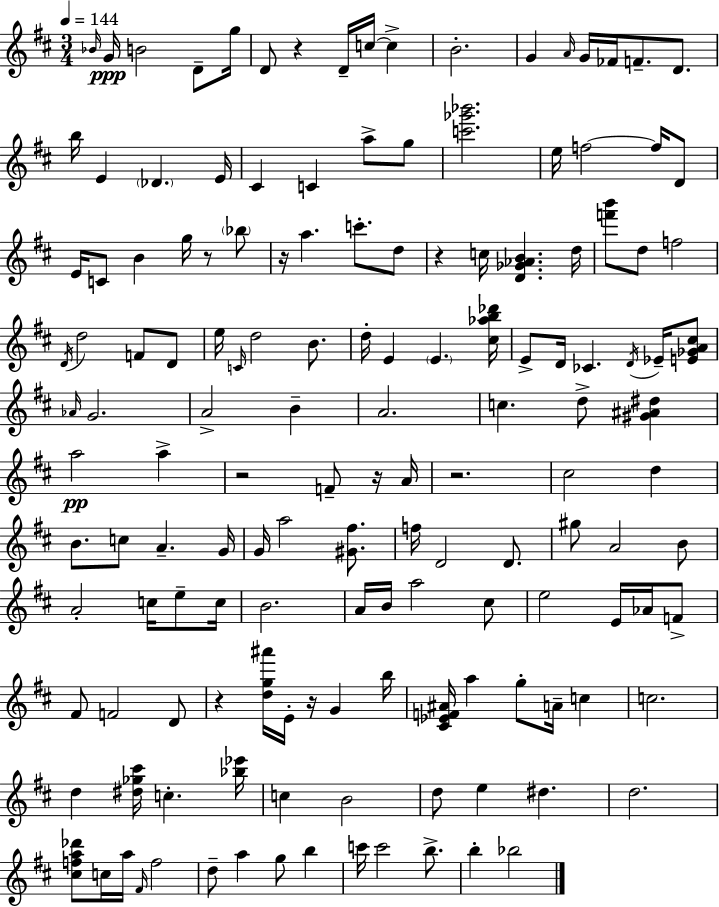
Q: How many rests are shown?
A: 9